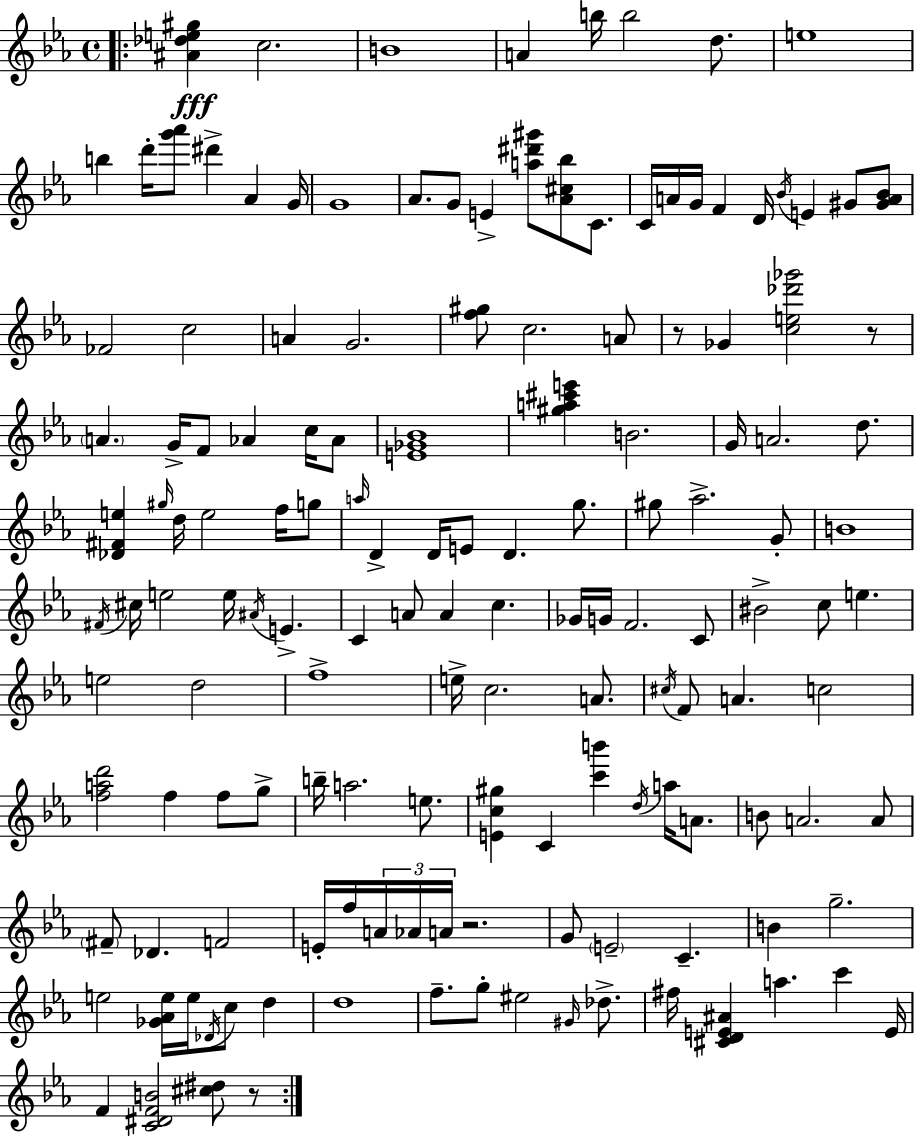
{
  \clef treble
  \time 4/4
  \defaultTimeSignature
  \key ees \major
  \repeat volta 2 { \bar ".|:" <ais' des'' e'' gis''>4\fff c''2. | b'1 | a'4 b''16 b''2 d''8. | e''1 | \break b''4 d'''16-. <g''' aes'''>8 dis'''4-> aes'4 g'16 | g'1 | aes'8. g'8 e'4-> <a'' dis''' gis'''>8 <aes' cis'' bes''>8 c'8. | c'16 a'16 g'16 f'4 d'16 \acciaccatura { bes'16 } e'4 gis'8 <gis' a' bes'>8 | \break fes'2 c''2 | a'4 g'2. | <f'' gis''>8 c''2. a'8 | r8 ges'4 <c'' e'' des''' ges'''>2 r8 | \break \parenthesize a'4. g'16-> f'8 aes'4 c''16 aes'8 | <e' ges' bes'>1 | <gis'' a'' cis''' e'''>4 b'2. | g'16 a'2. d''8. | \break <des' fis' e''>4 \grace { gis''16 } d''16 e''2 f''16 g''8 | \grace { a''16 } d'4-> d'16 e'8 d'4. g''8. | gis''8 aes''2.-> g'8-. | b'1 | \break \acciaccatura { fis'16 } cis''16 e''2 e''16 \acciaccatura { ais'16 } e'4.-> | c'4 a'8 a'4 c''4. | ges'16 g'16 f'2. c'8 | bis'2-> c''8 e''4. | \break e''2 d''2 | f''1-> | e''16-> c''2. a'8. | \acciaccatura { cis''16 } f'8 a'4. c''2 | \break <f'' a'' d'''>2 f''4 f''8 g''8-> | b''16-- a''2. e''8. | <e' c'' gis''>4 c'4 <c''' b'''>4 \acciaccatura { d''16 } a''16 a'8. | b'8 a'2. a'8 | \break \parenthesize fis'8-- des'4. f'2 | e'16-. f''16 \tuplet 3/2 { a'16 aes'16 a'16 } r2. | g'8 \parenthesize e'2-- c'4.-- | b'4 g''2.-- | \break e''2 <ges' aes' e''>16 e''16 \acciaccatura { des'16 } c''8 d''4 | d''1 | f''8.-- g''8-. eis''2 \grace { gis'16 } des''8.-> | fis''16 <cis' d' e' ais'>4 a''4. c'''4 e'16 | \break f'4 <c' dis' f' b'>2 <cis'' dis''>8 r8 | }
}